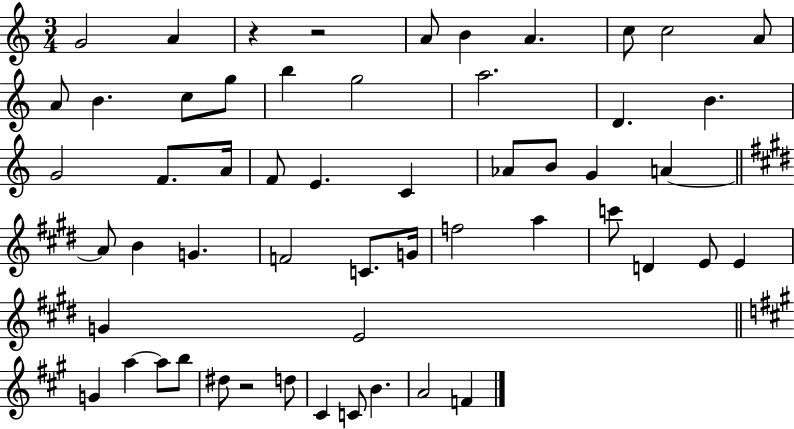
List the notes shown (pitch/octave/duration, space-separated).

G4/h A4/q R/q R/h A4/e B4/q A4/q. C5/e C5/h A4/e A4/e B4/q. C5/e G5/e B5/q G5/h A5/h. D4/q. B4/q. G4/h F4/e. A4/s F4/e E4/q. C4/q Ab4/e B4/e G4/q A4/q A4/e B4/q G4/q. F4/h C4/e. G4/s F5/h A5/q C6/e D4/q E4/e E4/q G4/q E4/h G4/q A5/q A5/e B5/e D#5/e R/h D5/e C#4/q C4/e B4/q. A4/h F4/q